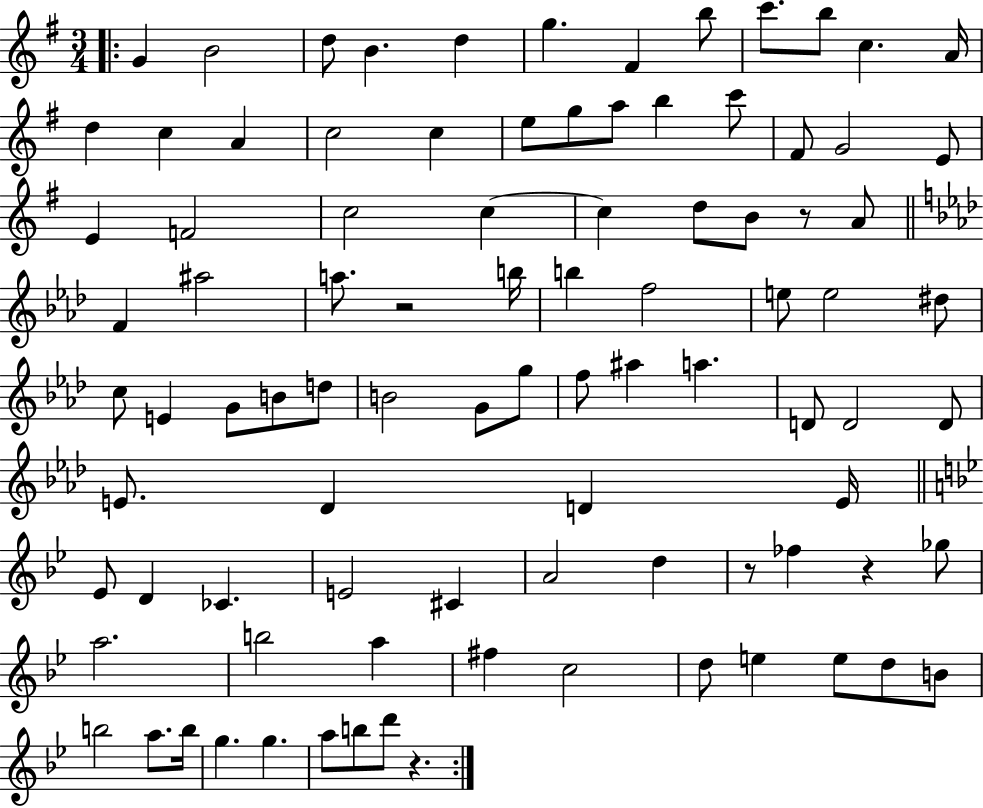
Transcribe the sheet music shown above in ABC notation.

X:1
T:
M:3/4
L:1/8
K:G
|: G2 B4 | d B3 d2 | g3 F2 b | c'3/2 b c3 A/2 |
d2 c2 A2 | c4 c2 | e g a b2 c' | F G4 E |
E2 =F4 | c4 c2- | c2 d B z A ||
K:Ab
F2 ^a4 | =a3/2 z4 =b/2 | =b2 f4 | =e =e4 ^d |
c =E2 G =B =d | =B4 G g | f ^a2 =a3 | =D =D4 =D |
=E3/2 D2 =D2 =E/2 ||
K:Bb
E D2 _C3 | =E4 ^C2 | A4 d2 | z _f2 z2 _g |
a6 | =b4 a2 | ^f2 c4 | d =e2 =e d =B |
=b4 a3/2 =b/2 | g3 g3 | a =b d' z3 :|